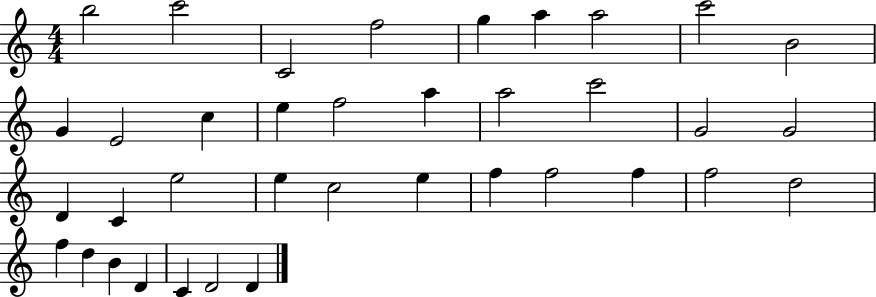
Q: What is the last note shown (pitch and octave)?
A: D4